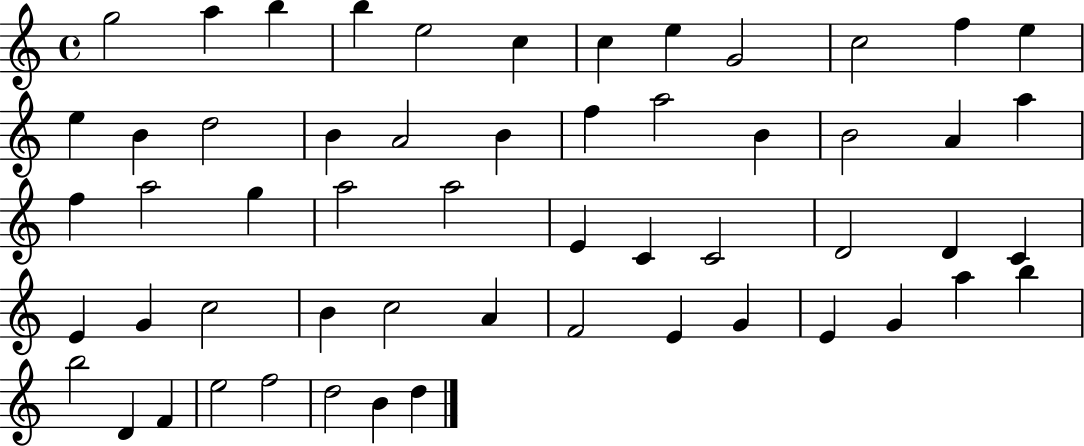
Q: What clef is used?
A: treble